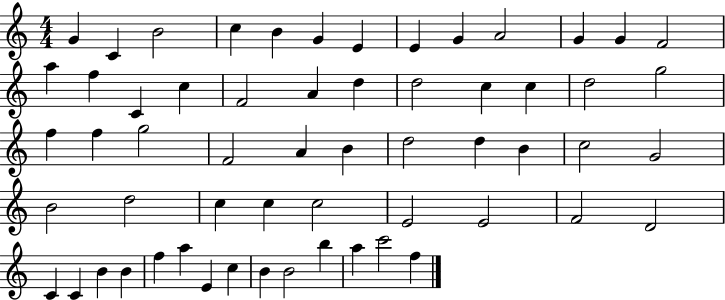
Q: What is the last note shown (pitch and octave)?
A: F5